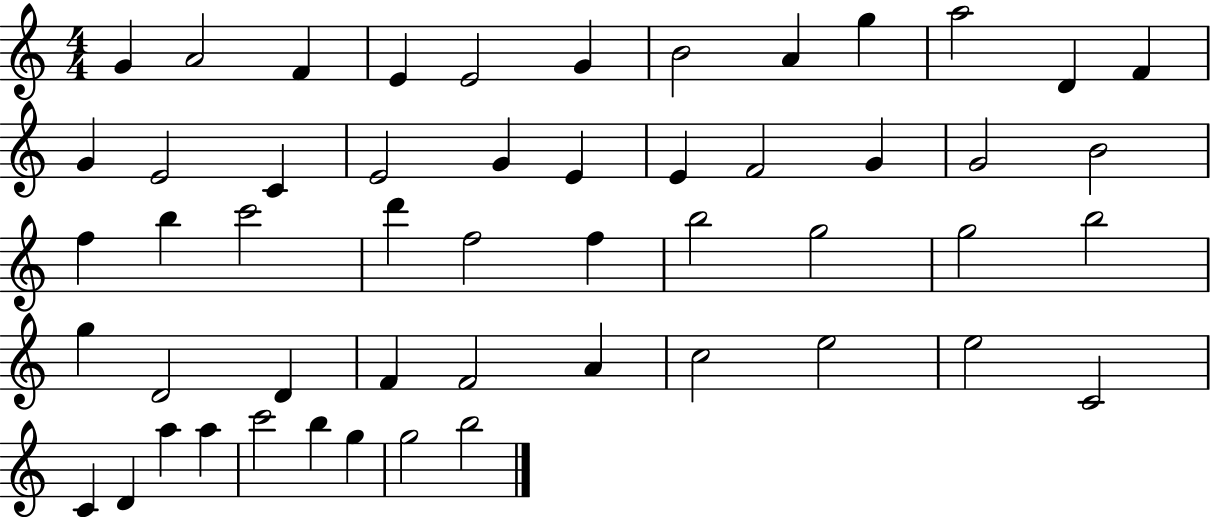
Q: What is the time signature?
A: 4/4